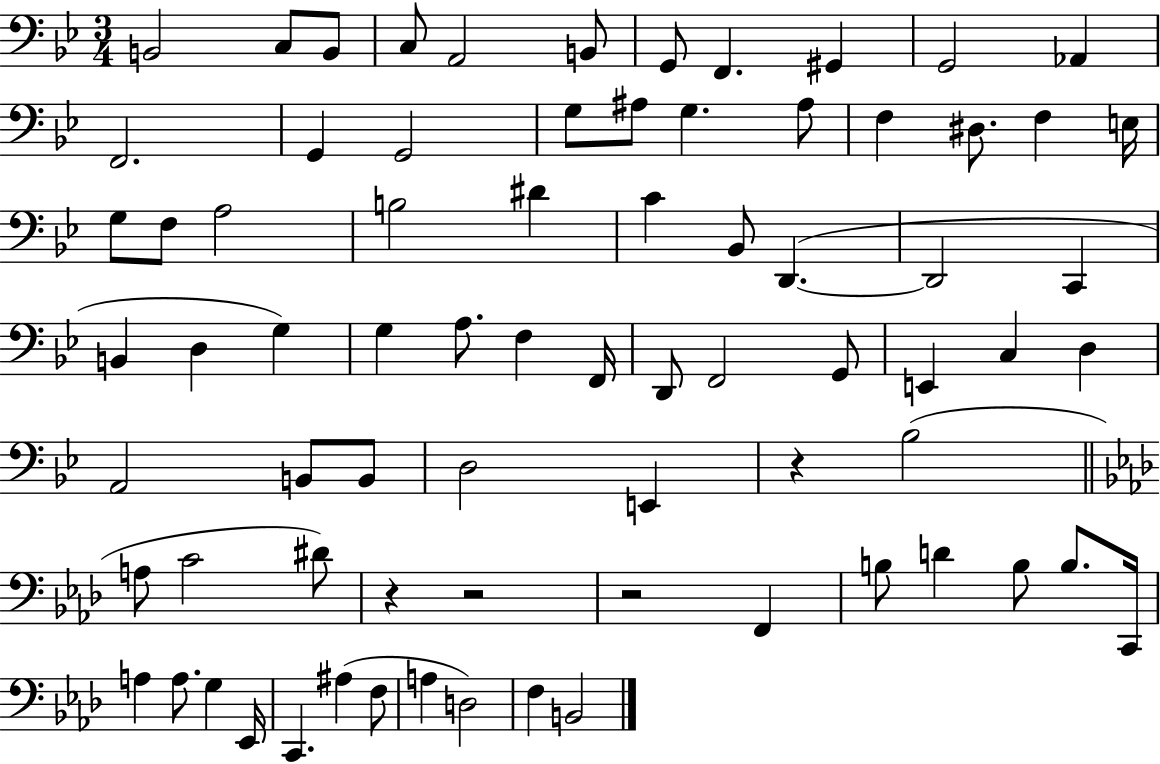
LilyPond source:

{
  \clef bass
  \numericTimeSignature
  \time 3/4
  \key bes \major
  b,2 c8 b,8 | c8 a,2 b,8 | g,8 f,4. gis,4 | g,2 aes,4 | \break f,2. | g,4 g,2 | g8 ais8 g4. ais8 | f4 dis8. f4 e16 | \break g8 f8 a2 | b2 dis'4 | c'4 bes,8 d,4.~( | d,2 c,4 | \break b,4 d4 g4) | g4 a8. f4 f,16 | d,8 f,2 g,8 | e,4 c4 d4 | \break a,2 b,8 b,8 | d2 e,4 | r4 bes2( | \bar "||" \break \key f \minor a8 c'2 dis'8) | r4 r2 | r2 f,4 | b8 d'4 b8 b8. c,16 | \break a4 a8. g4 ees,16 | c,4. ais4( f8 | a4 d2) | f4 b,2 | \break \bar "|."
}